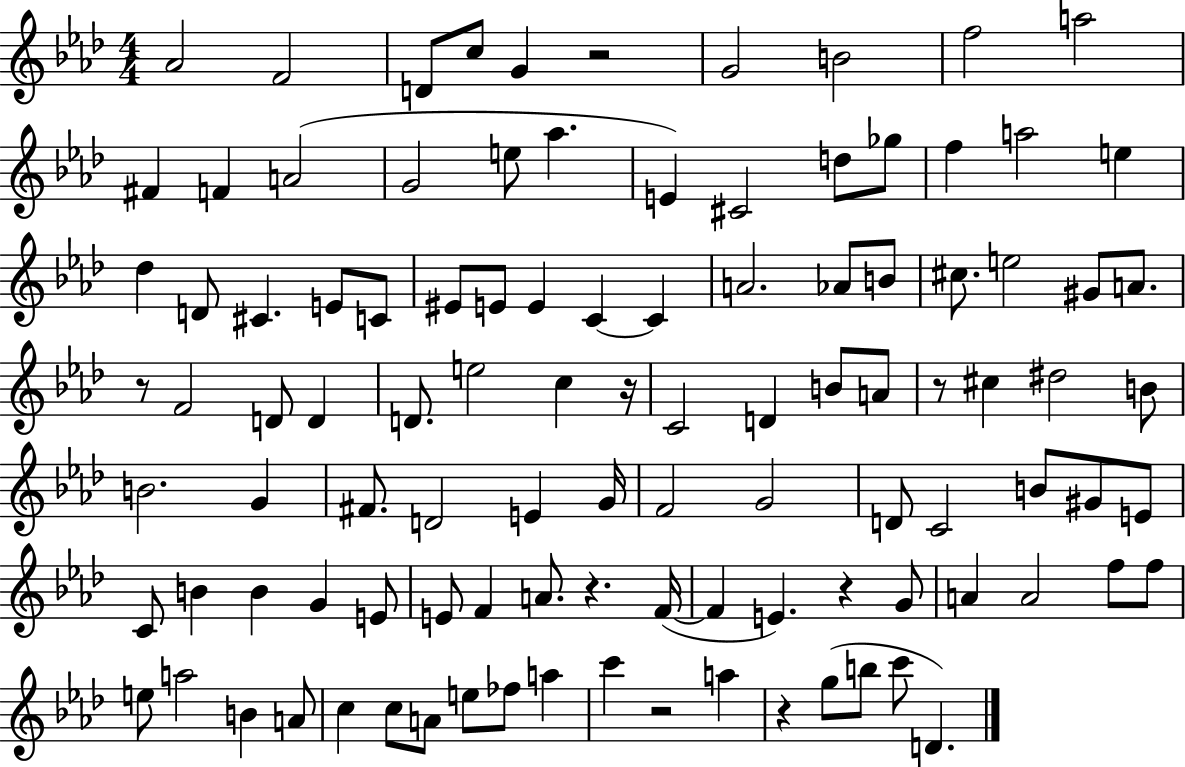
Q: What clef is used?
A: treble